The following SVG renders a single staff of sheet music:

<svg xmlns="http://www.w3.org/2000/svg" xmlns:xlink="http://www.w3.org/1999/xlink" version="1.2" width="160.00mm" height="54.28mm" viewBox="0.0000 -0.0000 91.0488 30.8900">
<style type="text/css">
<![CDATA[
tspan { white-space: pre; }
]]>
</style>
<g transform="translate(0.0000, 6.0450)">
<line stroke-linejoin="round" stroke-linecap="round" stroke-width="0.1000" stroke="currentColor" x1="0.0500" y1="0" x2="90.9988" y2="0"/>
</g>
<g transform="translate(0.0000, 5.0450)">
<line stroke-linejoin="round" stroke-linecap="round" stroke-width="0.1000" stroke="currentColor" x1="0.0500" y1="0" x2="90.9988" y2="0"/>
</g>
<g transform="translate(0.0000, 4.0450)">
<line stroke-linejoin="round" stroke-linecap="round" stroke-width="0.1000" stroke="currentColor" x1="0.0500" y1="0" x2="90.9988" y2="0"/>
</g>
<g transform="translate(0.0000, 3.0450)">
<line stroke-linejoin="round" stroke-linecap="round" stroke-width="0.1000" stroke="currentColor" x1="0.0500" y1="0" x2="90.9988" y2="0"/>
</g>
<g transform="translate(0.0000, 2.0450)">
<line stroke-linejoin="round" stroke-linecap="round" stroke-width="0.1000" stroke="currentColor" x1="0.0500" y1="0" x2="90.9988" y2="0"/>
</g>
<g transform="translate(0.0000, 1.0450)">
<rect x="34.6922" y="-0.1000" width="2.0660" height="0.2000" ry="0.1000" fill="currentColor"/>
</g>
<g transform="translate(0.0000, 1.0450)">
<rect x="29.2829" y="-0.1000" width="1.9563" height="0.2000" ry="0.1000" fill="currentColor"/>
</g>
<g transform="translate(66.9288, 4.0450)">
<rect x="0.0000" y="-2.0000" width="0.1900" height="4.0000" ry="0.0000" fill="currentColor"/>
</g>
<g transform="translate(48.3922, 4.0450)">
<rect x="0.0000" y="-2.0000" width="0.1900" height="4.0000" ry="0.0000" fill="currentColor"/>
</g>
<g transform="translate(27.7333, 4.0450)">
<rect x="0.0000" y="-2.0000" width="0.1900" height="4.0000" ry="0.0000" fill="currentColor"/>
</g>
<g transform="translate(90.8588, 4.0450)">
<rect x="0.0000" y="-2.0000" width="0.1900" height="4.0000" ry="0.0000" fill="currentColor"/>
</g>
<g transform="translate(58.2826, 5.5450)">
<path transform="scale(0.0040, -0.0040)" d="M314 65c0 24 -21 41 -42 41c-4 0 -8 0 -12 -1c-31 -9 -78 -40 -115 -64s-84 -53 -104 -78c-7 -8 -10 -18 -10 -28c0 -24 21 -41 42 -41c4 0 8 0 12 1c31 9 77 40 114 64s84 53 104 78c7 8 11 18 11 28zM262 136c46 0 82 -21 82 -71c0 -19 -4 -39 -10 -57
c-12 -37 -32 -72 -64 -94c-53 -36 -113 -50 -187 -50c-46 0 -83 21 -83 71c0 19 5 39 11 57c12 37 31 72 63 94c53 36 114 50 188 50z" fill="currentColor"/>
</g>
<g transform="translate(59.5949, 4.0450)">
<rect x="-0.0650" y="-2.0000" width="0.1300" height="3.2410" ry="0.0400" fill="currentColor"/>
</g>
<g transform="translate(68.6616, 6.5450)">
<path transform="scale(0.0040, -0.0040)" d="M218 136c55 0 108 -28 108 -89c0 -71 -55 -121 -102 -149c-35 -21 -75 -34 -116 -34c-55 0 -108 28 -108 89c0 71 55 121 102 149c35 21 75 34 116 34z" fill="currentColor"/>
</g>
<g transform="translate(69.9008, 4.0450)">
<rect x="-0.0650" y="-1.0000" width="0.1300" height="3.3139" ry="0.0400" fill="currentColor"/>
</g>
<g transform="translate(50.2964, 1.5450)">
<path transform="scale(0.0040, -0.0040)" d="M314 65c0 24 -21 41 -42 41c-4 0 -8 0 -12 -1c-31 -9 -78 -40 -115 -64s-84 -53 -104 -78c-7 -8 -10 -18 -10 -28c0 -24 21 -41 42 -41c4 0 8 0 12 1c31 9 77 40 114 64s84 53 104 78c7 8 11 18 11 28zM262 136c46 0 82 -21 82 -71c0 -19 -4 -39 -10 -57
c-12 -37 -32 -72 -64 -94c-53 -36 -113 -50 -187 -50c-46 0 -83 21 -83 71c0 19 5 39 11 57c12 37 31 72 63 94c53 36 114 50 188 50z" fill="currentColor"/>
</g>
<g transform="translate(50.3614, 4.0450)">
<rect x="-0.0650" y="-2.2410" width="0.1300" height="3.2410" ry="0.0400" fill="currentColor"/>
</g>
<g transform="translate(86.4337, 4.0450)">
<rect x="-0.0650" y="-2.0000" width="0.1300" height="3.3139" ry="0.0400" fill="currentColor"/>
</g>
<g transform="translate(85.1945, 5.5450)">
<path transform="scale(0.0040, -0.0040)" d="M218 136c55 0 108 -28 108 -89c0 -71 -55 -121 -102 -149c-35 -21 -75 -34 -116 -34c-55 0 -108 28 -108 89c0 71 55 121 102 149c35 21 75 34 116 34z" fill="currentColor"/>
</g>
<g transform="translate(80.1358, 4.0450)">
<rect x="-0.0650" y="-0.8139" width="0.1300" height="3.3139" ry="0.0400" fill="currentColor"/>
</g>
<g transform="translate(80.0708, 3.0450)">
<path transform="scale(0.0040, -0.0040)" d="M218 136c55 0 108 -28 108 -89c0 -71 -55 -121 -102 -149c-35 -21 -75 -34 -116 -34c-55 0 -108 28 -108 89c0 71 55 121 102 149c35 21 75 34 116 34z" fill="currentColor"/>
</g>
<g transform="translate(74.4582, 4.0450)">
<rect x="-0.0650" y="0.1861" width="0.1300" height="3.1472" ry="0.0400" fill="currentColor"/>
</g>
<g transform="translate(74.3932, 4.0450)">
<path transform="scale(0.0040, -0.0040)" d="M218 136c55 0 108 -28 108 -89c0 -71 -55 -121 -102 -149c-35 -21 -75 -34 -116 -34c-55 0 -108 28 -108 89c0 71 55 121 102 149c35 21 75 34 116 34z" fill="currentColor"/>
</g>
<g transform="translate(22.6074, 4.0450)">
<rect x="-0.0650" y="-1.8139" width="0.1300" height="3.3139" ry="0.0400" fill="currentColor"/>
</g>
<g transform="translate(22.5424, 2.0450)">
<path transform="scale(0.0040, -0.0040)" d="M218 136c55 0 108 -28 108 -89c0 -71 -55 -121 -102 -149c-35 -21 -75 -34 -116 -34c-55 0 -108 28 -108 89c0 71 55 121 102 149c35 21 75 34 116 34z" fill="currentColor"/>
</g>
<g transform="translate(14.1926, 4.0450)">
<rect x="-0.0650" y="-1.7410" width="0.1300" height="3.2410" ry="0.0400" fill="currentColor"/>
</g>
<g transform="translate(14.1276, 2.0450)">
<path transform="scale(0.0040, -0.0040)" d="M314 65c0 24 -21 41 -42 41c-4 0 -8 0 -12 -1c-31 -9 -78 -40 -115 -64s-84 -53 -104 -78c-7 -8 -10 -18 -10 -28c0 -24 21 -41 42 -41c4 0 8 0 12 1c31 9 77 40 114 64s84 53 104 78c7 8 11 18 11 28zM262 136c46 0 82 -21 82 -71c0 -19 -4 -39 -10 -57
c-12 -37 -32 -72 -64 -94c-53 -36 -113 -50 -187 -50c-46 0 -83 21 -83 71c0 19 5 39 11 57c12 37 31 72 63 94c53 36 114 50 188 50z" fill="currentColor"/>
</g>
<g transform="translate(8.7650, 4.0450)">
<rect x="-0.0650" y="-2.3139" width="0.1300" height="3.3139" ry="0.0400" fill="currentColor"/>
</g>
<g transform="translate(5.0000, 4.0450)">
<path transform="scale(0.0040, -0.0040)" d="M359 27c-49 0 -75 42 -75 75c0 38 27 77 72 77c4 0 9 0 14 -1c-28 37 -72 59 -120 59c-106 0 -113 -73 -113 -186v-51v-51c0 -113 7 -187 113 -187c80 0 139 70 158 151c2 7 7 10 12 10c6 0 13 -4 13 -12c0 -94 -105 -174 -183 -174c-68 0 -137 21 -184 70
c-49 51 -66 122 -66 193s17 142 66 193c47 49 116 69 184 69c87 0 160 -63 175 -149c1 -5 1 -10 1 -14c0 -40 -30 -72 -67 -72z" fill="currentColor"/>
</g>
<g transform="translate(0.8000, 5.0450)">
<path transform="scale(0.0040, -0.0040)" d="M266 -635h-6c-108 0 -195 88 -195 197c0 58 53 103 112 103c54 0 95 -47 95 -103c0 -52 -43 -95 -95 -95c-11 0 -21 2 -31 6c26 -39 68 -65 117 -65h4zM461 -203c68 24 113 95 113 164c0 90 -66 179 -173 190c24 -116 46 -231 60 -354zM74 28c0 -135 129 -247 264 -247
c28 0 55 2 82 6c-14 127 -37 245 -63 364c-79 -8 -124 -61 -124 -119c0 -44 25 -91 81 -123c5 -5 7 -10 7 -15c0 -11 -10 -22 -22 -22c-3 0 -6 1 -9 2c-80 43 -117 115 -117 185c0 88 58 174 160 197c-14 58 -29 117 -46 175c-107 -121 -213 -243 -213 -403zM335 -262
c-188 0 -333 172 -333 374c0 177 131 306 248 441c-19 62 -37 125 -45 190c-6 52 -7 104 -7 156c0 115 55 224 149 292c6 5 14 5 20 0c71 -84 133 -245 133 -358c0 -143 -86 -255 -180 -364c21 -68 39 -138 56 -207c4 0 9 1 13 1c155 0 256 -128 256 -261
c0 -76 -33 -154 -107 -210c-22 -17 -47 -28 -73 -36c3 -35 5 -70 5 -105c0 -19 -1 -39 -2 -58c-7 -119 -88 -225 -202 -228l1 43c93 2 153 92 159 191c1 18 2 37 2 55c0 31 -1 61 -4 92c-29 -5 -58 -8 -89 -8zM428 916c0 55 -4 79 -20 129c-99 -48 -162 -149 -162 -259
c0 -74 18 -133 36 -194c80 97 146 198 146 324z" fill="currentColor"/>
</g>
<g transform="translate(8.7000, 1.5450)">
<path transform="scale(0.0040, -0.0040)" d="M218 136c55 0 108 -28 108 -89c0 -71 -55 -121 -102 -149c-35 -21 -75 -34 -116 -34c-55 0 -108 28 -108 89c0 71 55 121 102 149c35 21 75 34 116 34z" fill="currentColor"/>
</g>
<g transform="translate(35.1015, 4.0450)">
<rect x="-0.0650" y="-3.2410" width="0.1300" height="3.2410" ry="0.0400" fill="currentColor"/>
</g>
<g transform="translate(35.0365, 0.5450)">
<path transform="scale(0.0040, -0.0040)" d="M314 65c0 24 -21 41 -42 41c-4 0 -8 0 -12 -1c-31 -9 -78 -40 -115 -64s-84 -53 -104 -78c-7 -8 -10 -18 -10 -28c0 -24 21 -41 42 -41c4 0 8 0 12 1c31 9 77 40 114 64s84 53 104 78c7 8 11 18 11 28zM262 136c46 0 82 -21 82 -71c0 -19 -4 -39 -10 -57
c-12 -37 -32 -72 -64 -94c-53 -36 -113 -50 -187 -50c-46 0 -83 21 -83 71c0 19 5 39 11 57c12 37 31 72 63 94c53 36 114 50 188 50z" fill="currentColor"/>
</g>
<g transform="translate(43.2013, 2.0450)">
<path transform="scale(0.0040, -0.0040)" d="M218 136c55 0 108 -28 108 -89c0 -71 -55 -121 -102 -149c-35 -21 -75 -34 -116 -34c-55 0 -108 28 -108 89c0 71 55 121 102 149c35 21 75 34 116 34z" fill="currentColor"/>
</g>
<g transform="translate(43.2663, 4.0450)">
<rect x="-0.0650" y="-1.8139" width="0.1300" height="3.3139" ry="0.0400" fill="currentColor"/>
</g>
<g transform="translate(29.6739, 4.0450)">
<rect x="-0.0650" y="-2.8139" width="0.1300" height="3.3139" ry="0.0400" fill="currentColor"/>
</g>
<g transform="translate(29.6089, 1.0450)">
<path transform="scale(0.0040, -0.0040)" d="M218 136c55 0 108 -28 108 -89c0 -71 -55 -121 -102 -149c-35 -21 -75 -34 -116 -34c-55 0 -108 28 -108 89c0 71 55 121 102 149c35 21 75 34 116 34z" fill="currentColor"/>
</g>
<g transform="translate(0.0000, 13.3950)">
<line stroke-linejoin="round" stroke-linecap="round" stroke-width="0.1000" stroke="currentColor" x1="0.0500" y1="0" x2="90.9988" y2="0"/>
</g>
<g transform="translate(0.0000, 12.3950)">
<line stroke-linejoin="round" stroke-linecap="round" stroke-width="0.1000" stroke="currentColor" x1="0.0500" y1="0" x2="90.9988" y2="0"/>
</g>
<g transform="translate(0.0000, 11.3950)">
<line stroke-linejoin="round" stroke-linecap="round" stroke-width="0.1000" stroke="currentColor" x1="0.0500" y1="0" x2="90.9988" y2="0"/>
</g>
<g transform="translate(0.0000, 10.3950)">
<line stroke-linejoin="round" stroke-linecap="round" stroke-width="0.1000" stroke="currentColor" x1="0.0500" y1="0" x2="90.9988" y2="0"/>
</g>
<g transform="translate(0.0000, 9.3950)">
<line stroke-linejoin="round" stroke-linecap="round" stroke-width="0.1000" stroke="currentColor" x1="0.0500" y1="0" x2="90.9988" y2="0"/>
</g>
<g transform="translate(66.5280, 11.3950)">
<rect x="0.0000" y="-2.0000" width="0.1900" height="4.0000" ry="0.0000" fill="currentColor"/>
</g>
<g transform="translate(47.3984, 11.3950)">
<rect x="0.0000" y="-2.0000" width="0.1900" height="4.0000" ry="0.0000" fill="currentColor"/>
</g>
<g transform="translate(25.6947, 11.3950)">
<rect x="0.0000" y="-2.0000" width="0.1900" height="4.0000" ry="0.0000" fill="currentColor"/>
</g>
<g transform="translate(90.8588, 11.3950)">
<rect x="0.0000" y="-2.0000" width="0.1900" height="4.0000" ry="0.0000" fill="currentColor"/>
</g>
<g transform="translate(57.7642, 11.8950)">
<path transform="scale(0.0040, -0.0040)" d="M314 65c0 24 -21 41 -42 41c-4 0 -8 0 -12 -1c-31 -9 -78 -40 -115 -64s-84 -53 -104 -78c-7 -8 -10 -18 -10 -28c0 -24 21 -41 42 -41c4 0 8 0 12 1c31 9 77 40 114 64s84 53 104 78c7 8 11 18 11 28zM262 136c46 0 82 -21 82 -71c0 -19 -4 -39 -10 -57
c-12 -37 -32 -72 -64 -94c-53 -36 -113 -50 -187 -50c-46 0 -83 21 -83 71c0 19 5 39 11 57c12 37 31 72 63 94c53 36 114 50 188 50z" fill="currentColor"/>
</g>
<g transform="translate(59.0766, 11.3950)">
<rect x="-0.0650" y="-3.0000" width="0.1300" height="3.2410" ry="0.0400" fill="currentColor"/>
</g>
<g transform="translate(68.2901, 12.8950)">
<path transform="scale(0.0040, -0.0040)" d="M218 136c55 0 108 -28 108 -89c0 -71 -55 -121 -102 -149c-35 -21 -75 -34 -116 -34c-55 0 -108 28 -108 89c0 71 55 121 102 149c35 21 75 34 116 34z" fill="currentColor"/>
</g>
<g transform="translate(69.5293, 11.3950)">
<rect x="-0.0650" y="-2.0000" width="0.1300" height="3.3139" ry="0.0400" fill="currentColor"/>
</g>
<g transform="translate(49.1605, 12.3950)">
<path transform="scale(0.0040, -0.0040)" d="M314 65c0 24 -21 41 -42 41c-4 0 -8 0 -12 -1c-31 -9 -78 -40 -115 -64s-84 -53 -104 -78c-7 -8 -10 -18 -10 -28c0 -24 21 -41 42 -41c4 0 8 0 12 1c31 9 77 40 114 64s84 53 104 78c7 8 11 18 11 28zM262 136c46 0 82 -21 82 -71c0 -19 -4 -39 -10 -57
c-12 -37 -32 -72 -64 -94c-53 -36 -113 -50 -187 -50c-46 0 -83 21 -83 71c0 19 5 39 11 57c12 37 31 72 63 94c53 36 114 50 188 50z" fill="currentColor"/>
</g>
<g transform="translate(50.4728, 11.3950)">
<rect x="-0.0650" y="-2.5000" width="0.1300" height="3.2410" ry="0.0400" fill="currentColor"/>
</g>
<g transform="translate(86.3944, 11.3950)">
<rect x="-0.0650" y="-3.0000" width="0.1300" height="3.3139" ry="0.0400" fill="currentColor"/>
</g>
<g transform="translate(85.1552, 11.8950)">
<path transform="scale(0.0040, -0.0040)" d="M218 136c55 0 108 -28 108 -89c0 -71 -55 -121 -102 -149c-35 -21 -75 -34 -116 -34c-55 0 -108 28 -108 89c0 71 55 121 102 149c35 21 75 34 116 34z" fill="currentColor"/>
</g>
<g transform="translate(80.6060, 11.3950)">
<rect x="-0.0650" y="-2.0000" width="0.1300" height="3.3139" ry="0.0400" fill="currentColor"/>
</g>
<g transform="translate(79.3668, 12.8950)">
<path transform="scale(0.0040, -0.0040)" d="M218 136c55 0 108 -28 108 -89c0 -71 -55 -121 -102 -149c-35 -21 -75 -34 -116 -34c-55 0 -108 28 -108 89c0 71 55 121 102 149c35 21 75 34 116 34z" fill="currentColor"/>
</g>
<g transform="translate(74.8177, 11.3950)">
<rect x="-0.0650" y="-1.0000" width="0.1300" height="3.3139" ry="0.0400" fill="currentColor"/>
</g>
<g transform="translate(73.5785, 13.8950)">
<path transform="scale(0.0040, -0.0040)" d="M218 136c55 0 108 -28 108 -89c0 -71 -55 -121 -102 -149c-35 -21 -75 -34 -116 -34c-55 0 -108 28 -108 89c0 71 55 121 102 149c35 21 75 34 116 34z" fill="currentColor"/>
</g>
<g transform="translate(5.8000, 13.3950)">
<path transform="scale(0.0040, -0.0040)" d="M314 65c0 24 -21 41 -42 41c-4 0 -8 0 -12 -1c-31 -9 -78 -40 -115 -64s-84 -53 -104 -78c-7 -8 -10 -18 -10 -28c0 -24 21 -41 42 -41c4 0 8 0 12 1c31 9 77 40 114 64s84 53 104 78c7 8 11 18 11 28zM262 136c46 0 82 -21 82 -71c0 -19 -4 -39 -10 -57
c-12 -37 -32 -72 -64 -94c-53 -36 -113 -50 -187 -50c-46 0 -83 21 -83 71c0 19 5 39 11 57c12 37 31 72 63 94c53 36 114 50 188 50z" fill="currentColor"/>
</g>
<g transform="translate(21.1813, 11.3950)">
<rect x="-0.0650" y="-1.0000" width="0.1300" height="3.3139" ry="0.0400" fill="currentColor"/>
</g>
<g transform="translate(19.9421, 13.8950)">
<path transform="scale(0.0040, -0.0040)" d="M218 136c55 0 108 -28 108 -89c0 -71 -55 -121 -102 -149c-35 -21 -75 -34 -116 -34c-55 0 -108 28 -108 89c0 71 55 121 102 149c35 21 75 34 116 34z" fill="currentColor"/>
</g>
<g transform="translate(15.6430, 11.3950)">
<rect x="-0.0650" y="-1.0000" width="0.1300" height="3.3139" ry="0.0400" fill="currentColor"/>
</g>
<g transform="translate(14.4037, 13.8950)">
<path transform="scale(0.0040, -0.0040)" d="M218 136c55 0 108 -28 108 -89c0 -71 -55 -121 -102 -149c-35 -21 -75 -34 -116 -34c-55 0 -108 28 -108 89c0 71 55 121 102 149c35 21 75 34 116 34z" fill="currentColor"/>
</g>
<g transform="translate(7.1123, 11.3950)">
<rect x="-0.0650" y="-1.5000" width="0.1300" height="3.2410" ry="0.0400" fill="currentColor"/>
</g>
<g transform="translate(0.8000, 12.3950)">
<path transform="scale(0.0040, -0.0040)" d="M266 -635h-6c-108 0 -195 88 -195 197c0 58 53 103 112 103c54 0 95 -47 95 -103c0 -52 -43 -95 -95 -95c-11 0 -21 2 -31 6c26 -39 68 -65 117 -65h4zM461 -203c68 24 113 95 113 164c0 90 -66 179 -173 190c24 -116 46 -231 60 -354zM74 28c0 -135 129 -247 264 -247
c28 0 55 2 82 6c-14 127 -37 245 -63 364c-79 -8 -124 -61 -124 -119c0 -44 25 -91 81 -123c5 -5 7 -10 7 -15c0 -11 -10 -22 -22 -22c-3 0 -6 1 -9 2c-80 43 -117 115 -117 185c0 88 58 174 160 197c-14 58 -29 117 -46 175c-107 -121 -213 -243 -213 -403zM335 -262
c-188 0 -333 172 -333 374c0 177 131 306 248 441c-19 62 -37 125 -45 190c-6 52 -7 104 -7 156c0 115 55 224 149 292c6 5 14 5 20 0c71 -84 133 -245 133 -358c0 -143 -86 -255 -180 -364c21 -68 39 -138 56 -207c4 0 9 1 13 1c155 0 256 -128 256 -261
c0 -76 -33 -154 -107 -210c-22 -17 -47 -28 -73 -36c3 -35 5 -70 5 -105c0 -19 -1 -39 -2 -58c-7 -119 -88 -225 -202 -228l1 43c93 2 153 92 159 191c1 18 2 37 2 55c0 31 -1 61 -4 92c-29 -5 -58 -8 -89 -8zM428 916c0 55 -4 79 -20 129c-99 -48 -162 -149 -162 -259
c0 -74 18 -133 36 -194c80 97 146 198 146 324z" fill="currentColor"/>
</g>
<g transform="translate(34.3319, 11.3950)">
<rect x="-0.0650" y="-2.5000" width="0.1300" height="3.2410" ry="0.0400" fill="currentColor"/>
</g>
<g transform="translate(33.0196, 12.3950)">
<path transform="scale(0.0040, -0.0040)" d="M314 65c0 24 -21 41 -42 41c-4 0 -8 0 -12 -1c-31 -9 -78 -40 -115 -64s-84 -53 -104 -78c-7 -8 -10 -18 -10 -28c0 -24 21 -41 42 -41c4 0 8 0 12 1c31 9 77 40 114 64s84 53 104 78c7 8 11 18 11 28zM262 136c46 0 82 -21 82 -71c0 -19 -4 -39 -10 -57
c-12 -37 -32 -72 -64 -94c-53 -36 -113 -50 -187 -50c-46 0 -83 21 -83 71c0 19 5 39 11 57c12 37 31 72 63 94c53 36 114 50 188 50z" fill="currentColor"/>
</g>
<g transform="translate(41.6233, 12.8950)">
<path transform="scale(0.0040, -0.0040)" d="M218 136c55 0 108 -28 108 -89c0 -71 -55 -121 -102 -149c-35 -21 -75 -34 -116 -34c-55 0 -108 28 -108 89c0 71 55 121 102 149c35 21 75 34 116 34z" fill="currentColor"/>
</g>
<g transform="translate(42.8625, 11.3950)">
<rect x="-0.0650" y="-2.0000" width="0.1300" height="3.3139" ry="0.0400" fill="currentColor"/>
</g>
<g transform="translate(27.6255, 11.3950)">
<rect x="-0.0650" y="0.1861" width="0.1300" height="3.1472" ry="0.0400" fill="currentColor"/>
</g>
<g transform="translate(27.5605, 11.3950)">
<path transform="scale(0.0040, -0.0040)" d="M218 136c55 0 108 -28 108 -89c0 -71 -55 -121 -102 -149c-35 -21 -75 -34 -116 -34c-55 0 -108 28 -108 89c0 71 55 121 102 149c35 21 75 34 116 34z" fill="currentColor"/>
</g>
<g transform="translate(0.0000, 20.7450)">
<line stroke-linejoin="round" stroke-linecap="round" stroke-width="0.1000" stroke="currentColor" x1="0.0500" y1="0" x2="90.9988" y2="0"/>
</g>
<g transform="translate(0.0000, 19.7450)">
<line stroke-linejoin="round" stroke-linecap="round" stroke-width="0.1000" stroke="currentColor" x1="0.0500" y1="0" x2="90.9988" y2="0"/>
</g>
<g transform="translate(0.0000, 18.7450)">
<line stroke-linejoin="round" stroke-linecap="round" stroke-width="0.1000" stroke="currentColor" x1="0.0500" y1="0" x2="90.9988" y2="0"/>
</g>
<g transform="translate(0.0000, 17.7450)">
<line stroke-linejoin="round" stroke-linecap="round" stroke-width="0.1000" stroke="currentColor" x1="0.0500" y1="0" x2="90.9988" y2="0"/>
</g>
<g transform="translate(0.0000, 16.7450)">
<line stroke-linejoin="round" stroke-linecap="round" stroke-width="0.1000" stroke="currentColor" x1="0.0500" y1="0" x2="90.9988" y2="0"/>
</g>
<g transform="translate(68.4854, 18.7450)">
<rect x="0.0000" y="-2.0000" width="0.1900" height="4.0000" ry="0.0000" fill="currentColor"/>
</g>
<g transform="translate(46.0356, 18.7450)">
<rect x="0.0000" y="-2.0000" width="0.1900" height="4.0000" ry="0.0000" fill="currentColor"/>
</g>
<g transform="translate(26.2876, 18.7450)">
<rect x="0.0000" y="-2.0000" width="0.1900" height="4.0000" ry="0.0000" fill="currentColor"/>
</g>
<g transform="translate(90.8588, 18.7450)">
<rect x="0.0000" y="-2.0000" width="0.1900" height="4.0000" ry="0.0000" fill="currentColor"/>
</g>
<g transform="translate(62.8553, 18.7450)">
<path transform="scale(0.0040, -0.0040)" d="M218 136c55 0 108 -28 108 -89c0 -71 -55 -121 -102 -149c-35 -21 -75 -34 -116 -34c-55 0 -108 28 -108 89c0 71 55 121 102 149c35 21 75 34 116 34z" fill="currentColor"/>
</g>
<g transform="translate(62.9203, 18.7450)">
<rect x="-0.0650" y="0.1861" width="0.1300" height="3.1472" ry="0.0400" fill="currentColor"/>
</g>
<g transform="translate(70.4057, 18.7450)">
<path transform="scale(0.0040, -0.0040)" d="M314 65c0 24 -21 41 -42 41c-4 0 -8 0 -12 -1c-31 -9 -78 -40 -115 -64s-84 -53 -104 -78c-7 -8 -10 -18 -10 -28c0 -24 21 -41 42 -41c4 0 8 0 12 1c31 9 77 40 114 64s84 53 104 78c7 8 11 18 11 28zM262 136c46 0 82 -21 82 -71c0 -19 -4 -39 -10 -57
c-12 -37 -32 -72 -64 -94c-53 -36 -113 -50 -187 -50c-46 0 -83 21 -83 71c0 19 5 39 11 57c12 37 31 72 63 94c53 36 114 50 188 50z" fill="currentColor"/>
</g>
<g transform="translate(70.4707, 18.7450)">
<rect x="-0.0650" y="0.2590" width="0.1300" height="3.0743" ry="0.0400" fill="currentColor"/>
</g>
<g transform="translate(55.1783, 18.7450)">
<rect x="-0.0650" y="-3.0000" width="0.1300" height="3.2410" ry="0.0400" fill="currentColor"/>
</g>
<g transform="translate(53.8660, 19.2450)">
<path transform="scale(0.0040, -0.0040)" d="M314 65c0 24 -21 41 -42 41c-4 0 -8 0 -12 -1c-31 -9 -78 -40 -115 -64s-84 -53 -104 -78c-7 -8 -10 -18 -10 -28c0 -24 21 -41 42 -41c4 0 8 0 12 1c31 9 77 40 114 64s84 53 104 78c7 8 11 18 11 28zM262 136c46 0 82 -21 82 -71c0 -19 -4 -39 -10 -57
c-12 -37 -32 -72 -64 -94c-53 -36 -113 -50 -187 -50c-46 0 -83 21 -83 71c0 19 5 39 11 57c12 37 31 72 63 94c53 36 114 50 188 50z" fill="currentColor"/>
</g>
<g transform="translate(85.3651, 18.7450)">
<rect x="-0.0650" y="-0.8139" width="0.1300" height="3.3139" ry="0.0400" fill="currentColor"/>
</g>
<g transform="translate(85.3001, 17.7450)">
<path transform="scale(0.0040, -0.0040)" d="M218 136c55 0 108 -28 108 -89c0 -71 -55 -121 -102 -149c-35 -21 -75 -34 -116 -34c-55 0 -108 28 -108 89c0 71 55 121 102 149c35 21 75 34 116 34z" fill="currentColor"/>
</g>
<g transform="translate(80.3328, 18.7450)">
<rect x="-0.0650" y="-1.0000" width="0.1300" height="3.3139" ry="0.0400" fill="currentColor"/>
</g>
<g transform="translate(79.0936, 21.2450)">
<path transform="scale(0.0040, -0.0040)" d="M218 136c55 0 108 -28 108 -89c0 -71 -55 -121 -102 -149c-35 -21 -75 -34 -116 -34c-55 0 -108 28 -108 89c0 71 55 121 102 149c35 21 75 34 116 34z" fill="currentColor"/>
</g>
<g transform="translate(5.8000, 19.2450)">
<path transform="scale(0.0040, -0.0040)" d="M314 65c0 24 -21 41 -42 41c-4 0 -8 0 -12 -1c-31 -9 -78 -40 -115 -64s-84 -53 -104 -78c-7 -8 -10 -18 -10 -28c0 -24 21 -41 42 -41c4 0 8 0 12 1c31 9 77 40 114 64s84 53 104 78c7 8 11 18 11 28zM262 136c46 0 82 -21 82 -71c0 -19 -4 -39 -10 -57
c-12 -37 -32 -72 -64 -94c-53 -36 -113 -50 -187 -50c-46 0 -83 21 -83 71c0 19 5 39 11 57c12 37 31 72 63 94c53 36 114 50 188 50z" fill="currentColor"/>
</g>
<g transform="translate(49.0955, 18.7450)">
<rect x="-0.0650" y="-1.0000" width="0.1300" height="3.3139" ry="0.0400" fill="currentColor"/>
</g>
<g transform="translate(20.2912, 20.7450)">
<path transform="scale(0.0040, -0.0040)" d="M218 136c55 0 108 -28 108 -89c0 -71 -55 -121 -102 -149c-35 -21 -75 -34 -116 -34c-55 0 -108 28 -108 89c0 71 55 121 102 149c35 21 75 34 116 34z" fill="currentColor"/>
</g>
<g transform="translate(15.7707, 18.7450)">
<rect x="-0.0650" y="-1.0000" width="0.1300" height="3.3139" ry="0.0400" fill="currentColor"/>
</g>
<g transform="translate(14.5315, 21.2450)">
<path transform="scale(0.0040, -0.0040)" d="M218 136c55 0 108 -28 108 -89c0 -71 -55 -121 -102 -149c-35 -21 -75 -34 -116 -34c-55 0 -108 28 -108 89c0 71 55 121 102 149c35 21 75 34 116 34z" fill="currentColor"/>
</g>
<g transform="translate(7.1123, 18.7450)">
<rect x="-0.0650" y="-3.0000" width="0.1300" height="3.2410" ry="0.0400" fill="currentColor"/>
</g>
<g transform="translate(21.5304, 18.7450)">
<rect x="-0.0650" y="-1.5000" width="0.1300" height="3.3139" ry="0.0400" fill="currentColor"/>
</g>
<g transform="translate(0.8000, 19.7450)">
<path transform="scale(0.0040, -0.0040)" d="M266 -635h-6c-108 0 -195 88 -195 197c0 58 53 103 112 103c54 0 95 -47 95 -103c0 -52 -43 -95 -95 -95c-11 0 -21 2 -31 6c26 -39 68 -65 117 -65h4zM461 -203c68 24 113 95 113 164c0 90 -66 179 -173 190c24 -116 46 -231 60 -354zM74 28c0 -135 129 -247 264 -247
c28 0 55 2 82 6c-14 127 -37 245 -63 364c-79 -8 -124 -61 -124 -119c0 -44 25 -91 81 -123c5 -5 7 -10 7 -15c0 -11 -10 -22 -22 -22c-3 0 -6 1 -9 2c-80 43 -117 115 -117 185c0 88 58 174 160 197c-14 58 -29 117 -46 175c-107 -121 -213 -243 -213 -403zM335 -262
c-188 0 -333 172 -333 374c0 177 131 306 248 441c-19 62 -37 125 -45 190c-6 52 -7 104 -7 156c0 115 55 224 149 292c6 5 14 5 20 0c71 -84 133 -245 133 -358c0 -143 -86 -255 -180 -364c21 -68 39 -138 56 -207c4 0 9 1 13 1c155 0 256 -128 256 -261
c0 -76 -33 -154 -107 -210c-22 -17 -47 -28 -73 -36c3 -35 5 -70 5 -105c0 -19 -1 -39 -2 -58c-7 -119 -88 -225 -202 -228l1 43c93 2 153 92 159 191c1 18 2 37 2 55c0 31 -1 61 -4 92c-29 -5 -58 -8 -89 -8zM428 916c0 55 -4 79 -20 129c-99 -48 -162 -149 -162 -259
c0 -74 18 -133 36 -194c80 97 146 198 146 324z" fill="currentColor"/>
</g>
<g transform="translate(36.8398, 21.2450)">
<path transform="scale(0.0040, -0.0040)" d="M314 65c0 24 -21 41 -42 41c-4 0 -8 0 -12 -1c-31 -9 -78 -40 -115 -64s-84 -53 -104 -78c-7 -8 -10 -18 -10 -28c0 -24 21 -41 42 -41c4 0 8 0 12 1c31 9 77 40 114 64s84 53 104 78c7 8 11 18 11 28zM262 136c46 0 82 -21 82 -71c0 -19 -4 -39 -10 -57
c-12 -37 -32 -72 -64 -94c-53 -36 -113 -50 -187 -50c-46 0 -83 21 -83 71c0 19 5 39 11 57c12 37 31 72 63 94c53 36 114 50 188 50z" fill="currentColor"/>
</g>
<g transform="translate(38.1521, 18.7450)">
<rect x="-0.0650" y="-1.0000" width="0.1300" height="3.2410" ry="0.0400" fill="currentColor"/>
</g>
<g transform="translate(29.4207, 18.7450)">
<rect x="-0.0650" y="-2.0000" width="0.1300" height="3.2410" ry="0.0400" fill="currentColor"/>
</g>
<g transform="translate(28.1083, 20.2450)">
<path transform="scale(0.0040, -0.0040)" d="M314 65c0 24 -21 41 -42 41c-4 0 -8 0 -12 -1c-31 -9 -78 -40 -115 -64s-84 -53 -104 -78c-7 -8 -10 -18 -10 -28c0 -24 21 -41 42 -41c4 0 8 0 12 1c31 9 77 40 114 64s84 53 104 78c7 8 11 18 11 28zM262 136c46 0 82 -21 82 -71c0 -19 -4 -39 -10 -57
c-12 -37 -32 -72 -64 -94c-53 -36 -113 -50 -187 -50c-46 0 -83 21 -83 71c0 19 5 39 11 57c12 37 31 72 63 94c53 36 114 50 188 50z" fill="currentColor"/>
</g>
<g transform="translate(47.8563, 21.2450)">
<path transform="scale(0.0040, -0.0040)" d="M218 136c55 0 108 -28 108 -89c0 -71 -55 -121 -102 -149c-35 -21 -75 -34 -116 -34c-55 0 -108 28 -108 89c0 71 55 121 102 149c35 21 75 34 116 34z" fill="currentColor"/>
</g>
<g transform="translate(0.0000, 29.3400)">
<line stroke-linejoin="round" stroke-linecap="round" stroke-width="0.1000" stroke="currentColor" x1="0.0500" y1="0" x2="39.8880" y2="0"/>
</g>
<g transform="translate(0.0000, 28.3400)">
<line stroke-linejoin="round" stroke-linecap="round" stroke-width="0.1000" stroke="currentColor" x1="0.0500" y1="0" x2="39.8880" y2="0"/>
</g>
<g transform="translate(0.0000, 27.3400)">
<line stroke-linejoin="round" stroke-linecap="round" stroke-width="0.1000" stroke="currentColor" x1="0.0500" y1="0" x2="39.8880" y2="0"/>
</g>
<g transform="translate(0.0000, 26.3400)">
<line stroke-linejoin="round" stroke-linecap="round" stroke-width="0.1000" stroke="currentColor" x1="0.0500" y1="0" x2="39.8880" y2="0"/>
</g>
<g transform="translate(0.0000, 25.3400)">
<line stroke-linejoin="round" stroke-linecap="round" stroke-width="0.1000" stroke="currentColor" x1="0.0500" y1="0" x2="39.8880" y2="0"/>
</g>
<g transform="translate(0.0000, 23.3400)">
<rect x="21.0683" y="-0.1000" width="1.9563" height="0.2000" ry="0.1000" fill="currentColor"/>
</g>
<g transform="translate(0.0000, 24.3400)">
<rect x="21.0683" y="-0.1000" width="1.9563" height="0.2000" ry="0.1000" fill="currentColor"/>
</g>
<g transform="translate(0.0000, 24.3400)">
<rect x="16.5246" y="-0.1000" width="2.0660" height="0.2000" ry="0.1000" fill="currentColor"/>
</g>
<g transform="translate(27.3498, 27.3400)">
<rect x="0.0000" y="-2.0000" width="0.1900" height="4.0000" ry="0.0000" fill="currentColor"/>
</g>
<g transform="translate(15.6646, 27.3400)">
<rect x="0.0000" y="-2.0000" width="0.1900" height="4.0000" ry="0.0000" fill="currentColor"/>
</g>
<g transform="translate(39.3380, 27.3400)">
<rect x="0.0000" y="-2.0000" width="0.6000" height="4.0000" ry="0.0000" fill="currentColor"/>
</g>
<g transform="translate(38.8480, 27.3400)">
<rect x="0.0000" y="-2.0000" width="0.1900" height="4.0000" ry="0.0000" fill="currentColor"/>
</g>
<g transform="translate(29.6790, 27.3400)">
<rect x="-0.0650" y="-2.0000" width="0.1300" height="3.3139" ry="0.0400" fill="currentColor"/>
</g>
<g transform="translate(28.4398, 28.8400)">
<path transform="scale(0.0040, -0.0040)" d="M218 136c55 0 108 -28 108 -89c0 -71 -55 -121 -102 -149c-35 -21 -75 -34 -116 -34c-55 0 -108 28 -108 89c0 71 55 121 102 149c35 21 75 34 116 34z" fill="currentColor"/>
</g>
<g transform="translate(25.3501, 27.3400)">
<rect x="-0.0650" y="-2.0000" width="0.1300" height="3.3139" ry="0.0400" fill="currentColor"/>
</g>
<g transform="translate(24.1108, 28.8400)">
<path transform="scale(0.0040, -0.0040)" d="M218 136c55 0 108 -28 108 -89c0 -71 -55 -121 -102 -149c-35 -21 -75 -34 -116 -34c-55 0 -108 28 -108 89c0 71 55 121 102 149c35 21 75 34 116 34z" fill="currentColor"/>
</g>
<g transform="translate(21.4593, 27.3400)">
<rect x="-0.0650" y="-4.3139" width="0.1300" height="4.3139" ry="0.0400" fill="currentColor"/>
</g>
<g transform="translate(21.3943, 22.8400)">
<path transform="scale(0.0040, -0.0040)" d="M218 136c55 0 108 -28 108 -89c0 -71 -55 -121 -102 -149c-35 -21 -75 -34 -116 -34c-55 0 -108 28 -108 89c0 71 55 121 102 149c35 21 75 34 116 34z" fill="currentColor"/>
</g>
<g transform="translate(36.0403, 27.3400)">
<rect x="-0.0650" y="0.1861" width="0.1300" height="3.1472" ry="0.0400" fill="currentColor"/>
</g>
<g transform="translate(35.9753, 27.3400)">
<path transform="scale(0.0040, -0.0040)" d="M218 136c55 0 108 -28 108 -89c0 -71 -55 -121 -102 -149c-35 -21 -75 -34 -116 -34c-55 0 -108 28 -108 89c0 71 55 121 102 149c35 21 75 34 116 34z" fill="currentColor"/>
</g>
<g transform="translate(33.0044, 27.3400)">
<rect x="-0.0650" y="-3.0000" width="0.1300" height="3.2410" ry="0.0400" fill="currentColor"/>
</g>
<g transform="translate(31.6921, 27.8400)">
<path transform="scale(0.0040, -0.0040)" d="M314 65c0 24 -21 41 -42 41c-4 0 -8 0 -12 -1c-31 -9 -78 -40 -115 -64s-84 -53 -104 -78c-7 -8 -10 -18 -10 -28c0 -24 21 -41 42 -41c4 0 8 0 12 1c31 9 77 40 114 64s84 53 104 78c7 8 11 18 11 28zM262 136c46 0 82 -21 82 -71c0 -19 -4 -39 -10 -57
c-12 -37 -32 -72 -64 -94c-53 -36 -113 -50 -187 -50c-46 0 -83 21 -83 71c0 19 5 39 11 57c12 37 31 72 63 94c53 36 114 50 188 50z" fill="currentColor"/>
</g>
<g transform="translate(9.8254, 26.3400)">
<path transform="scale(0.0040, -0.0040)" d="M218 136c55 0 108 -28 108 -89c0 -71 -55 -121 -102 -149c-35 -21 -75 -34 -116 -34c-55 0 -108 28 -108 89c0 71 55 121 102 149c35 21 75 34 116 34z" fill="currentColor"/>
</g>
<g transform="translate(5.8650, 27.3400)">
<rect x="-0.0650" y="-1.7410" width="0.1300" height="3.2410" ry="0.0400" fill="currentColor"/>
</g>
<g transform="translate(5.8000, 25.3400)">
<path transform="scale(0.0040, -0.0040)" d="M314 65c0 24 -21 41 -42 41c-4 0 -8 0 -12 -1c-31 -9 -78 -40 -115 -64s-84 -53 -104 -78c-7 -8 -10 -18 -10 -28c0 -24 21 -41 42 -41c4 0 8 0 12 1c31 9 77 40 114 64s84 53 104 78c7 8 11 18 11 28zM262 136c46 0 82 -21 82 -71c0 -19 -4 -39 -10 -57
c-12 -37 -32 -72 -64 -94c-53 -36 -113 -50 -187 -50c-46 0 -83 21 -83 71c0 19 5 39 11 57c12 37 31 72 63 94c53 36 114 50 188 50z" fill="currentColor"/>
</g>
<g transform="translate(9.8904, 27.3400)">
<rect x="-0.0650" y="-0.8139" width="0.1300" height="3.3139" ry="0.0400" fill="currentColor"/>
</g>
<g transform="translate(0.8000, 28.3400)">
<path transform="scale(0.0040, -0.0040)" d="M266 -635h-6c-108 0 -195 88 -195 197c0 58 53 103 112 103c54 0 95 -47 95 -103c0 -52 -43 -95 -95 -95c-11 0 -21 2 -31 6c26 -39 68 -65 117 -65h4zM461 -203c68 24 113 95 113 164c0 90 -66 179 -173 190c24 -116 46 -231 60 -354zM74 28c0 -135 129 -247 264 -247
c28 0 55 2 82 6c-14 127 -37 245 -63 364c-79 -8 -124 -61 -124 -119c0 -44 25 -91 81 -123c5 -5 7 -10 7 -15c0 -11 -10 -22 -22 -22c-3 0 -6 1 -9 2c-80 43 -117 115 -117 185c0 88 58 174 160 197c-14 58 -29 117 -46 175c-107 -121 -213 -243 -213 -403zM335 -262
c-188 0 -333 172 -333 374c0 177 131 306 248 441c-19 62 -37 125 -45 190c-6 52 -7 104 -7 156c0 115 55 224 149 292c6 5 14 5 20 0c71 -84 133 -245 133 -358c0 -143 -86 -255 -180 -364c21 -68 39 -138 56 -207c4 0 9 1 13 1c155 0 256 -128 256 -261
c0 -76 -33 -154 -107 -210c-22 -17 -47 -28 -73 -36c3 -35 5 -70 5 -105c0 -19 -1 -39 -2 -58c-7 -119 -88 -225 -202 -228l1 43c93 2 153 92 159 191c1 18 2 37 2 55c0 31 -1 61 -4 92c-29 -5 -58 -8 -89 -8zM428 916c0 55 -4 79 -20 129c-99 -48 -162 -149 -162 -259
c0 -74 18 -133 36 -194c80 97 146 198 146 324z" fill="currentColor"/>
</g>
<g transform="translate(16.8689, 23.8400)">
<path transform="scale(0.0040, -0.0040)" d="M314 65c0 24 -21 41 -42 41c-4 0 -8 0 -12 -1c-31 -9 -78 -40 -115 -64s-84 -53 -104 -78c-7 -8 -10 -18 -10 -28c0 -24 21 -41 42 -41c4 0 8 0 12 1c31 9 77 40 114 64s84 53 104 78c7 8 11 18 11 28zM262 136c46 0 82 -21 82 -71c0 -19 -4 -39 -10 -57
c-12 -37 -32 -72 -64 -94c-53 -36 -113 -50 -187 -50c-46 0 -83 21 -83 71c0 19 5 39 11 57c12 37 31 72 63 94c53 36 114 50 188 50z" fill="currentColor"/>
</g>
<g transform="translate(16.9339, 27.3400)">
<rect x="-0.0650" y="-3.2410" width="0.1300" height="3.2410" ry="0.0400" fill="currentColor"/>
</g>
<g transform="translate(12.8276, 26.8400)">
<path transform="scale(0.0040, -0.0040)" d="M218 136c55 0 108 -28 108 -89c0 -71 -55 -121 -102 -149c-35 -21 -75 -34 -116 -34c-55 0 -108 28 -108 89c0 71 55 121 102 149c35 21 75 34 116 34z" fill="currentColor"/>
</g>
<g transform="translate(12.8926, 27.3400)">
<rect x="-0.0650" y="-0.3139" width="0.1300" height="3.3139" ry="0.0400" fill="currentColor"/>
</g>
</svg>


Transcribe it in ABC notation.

X:1
T:
M:C
L:1/8
K:C
g2 f4 f2 | a2 b4 f2 | g4 F4 | D2 B2 d2 F2 |
E4 D2 D2 | B2 G4 F2 | G4 A4 | F2 D2 F2 A2 |
A4 D2 E2 | F4 D4 | D2 A4 B2 | B4 D2 d2 |
f4 d2 c2 | b4 d'2 F2 | F2 A4 B2 |]